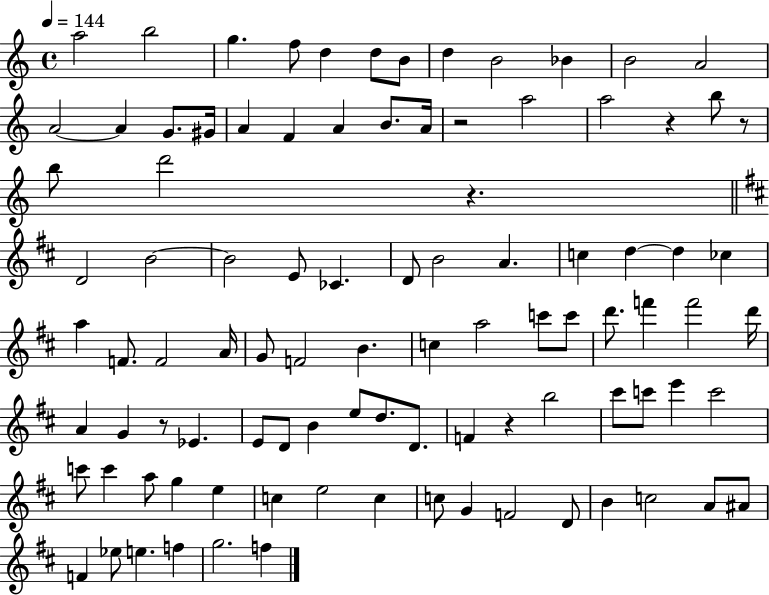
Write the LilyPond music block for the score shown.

{
  \clef treble
  \time 4/4
  \defaultTimeSignature
  \key c \major
  \tempo 4 = 144
  a''2 b''2 | g''4. f''8 d''4 d''8 b'8 | d''4 b'2 bes'4 | b'2 a'2 | \break a'2~ a'4 g'8. gis'16 | a'4 f'4 a'4 b'8. a'16 | r2 a''2 | a''2 r4 b''8 r8 | \break b''8 d'''2 r4. | \bar "||" \break \key d \major d'2 b'2~ | b'2 e'8 ces'4. | d'8 b'2 a'4. | c''4 d''4~ d''4 ces''4 | \break a''4 f'8. f'2 a'16 | g'8 f'2 b'4. | c''4 a''2 c'''8 c'''8 | d'''8. f'''4 f'''2 d'''16 | \break a'4 g'4 r8 ees'4. | e'8 d'8 b'4 e''8 d''8. d'8. | f'4 r4 b''2 | cis'''8 c'''8 e'''4 c'''2 | \break c'''8 c'''4 a''8 g''4 e''4 | c''4 e''2 c''4 | c''8 g'4 f'2 d'8 | b'4 c''2 a'8 ais'8 | \break f'4 ees''8 e''4. f''4 | g''2. f''4 | \bar "|."
}